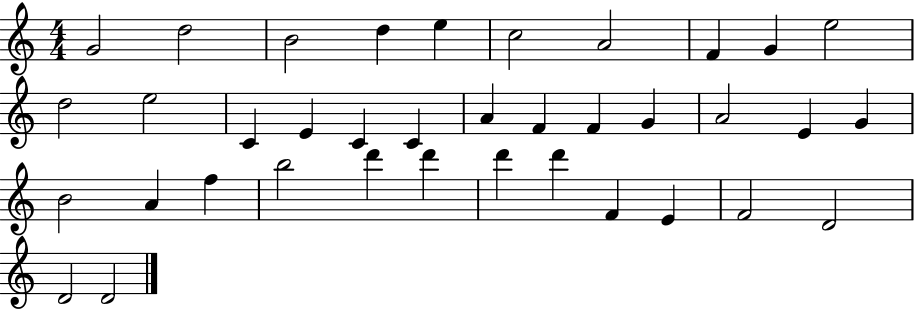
{
  \clef treble
  \numericTimeSignature
  \time 4/4
  \key c \major
  g'2 d''2 | b'2 d''4 e''4 | c''2 a'2 | f'4 g'4 e''2 | \break d''2 e''2 | c'4 e'4 c'4 c'4 | a'4 f'4 f'4 g'4 | a'2 e'4 g'4 | \break b'2 a'4 f''4 | b''2 d'''4 d'''4 | d'''4 d'''4 f'4 e'4 | f'2 d'2 | \break d'2 d'2 | \bar "|."
}